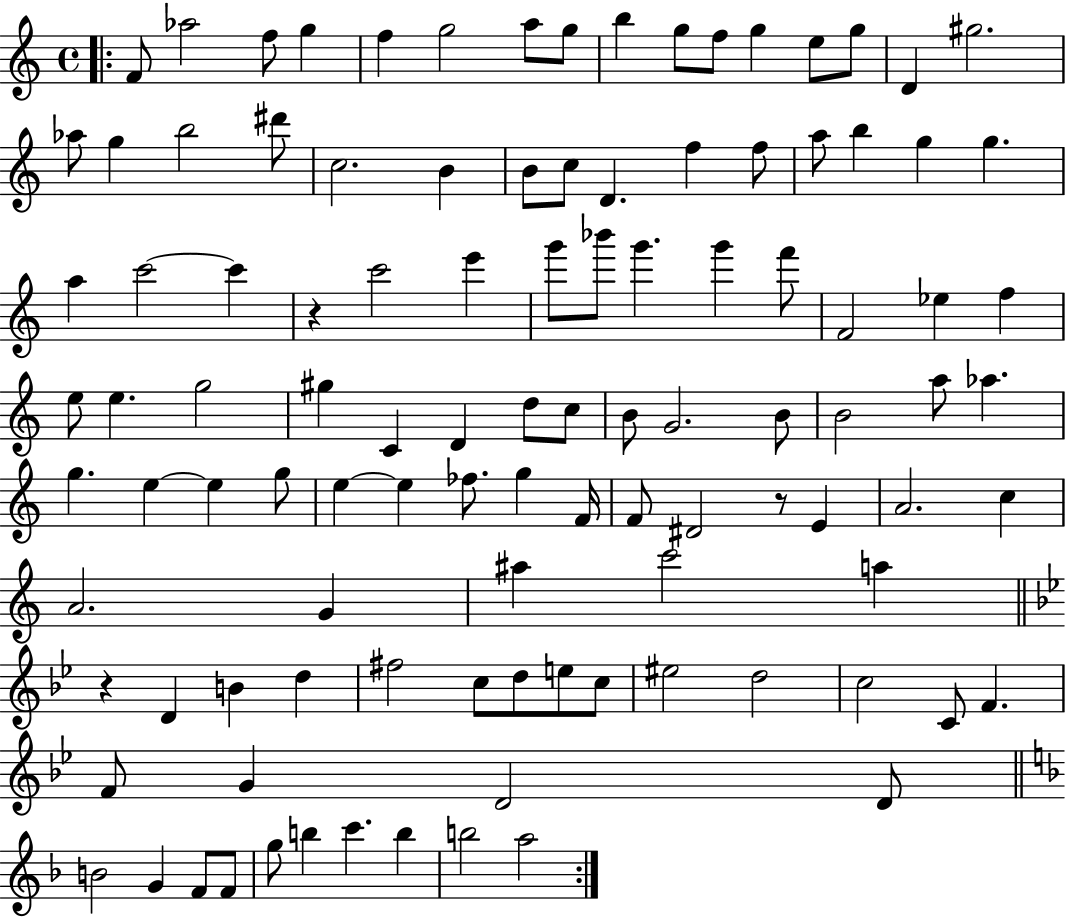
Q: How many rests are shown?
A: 3